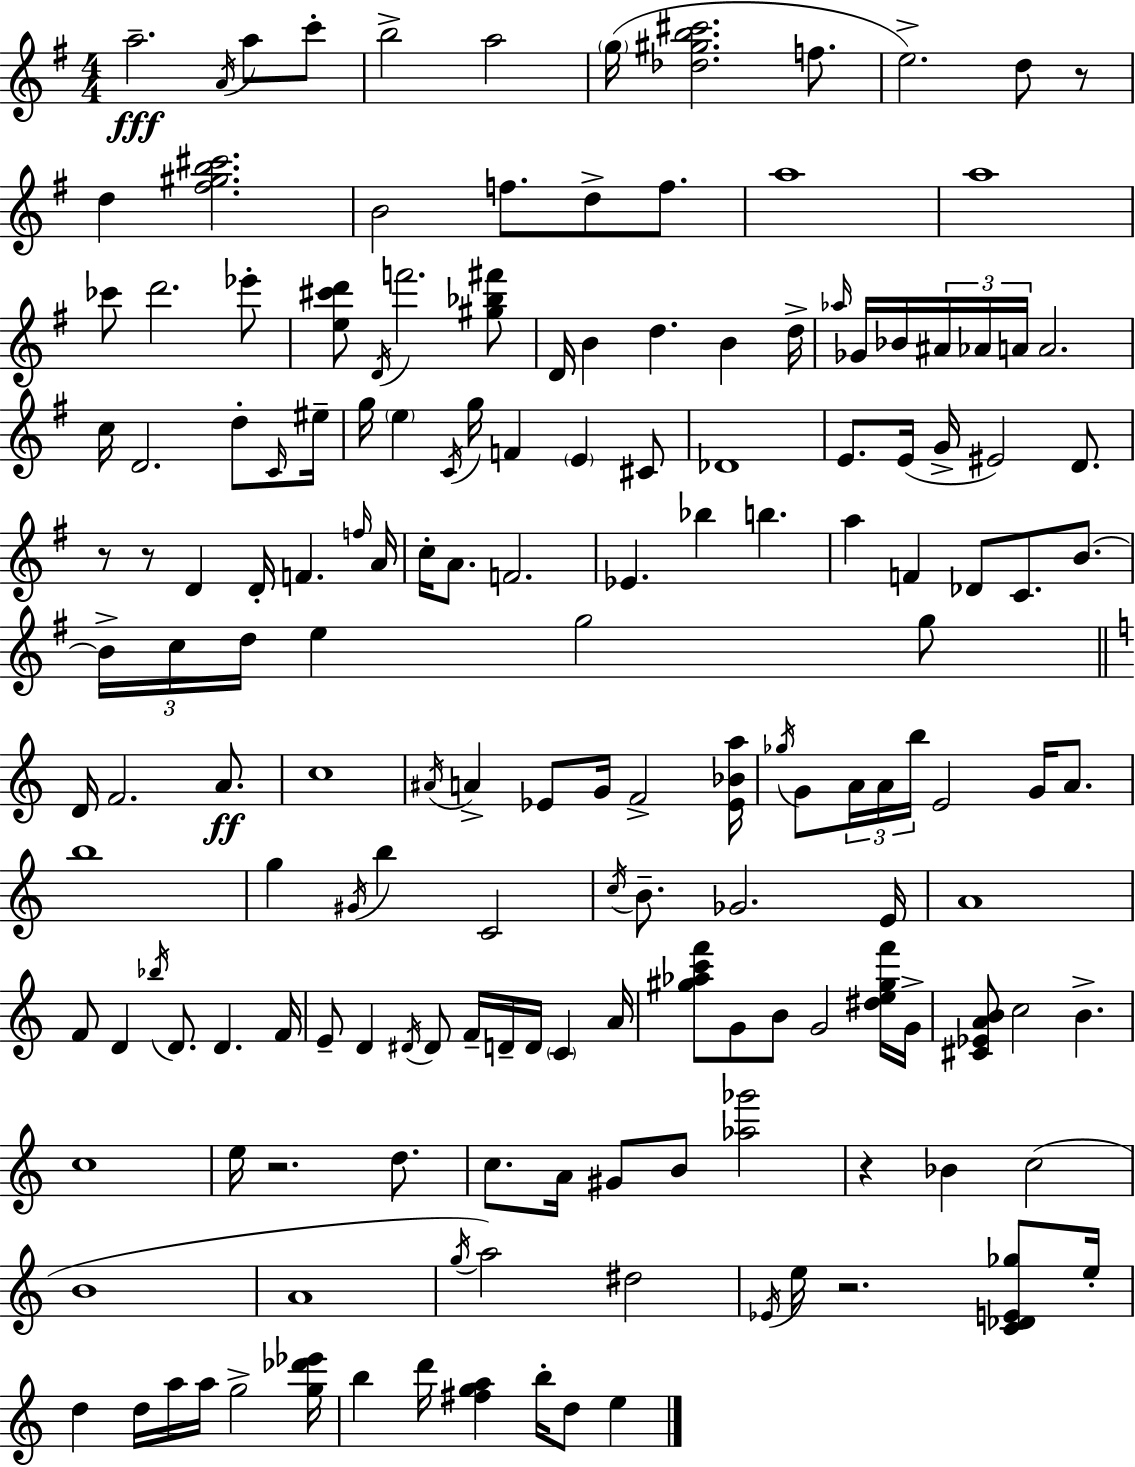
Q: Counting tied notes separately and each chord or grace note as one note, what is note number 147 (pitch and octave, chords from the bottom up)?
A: E5